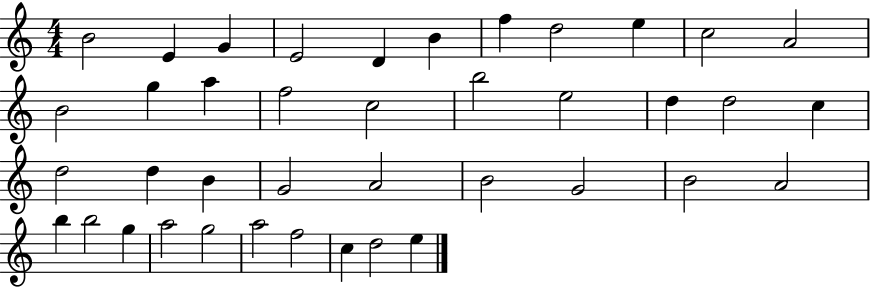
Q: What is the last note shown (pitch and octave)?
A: E5